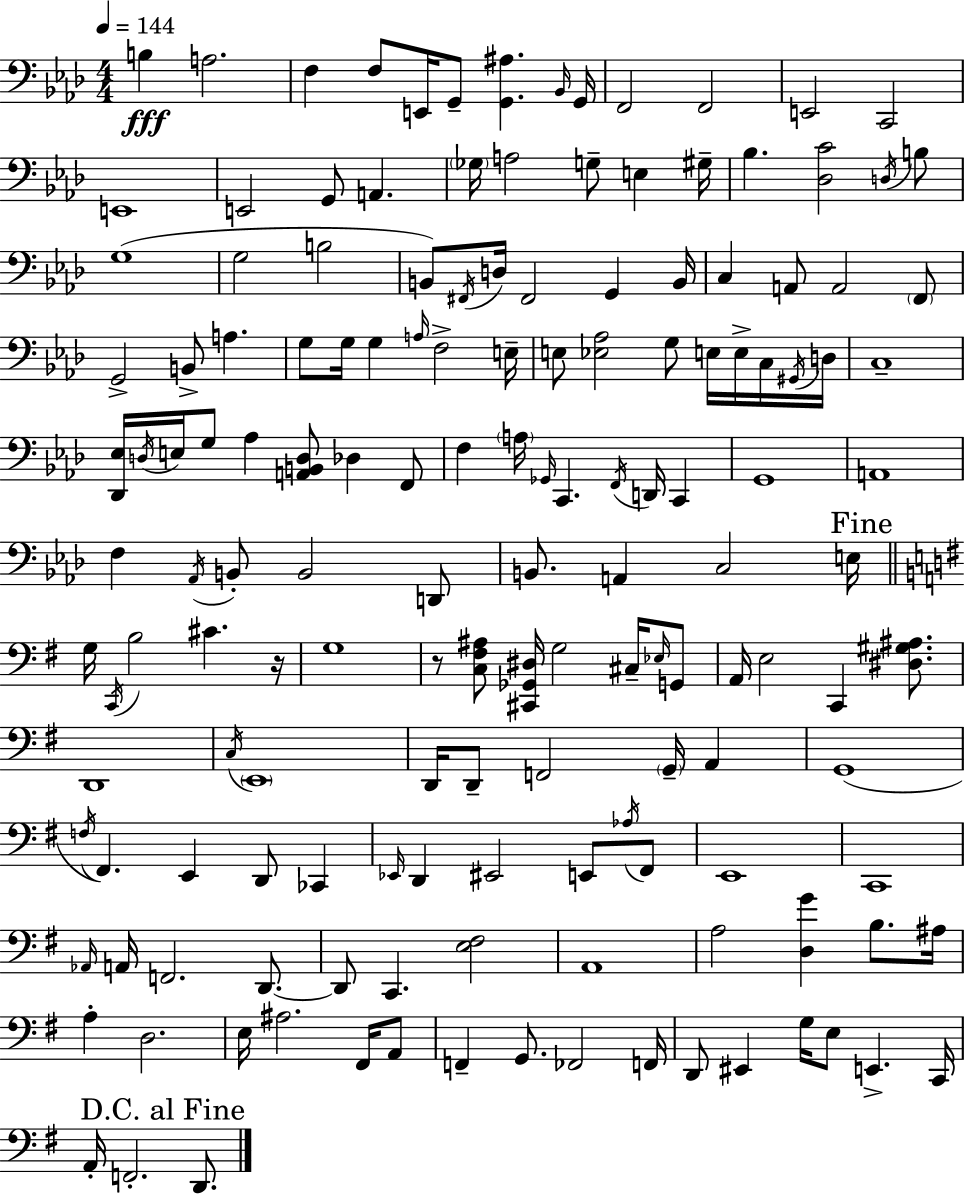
B3/q A3/h. F3/q F3/e E2/s G2/e [G2,A#3]/q. {Bb2/s} G2/s F2/h F2/h E2/h C2/h E2/w E2/h G2/e A2/q. Gb3/s A3/h G3/e E3/q G#3/s Bb3/q. [Db3,C4]/h {D3/s} B3/e G3/w G3/h B3/h B2/e {F#2/s} D3/s F#2/h G2/q B2/s C3/q A2/e A2/h F2/e G2/h B2/e A3/q. G3/e G3/s G3/q {A3/s} F3/h E3/s E3/e [Eb3,Ab3]/h G3/e E3/s E3/s C3/s {G#2/s} D3/s C3/w [Db2,Eb3]/s {D3/s} E3/s G3/e Ab3/q [A2,B2,D3]/e Db3/q F2/e F3/q A3/s {Gb2/s} C2/q. {F2/s} D2/s C2/q G2/w A2/w F3/q {Ab2/s} B2/e B2/h D2/e B2/e. A2/q C3/h E3/s G3/s {C2/s} B3/h C#4/q. R/s G3/w R/e [C3,F#3,A#3]/e [C#2,Gb2,D#3]/s G3/h C#3/s {Eb3/s} G2/e A2/s E3/h C2/q [D#3,G#3,A#3]/e. D2/w {C3/s} E2/w D2/s D2/e F2/h G2/s A2/q G2/w {F3/s} F#2/q. E2/q D2/e Cb2/q {Eb2/s} D2/q E#2/h E2/e {Ab3/s} F#2/e E2/w C2/w {Ab2/s} A2/s F2/h. D2/e. D2/e C2/q. [E3,F#3]/h A2/w A3/h [D3,G4]/q B3/e. A#3/s A3/q D3/h. E3/s A#3/h. F#2/s A2/e F2/q G2/e. Fb2/h F2/s D2/e E#2/q G3/s E3/e E2/q. C2/s A2/s F2/h. D2/e.